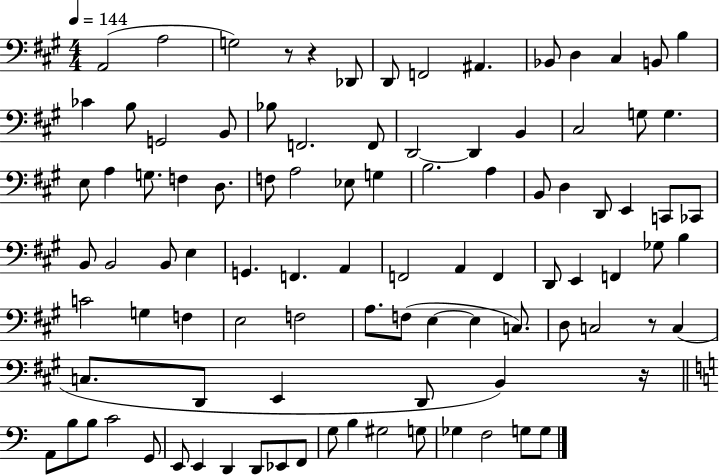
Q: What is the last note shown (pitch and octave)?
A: G3